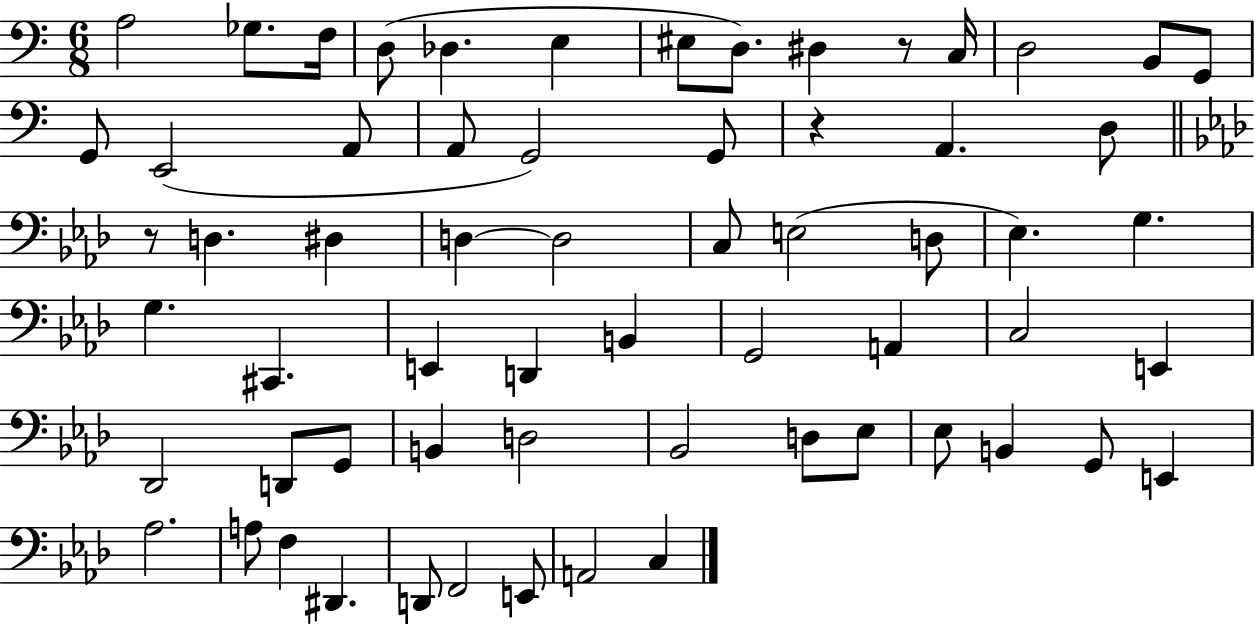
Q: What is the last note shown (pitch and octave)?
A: C3